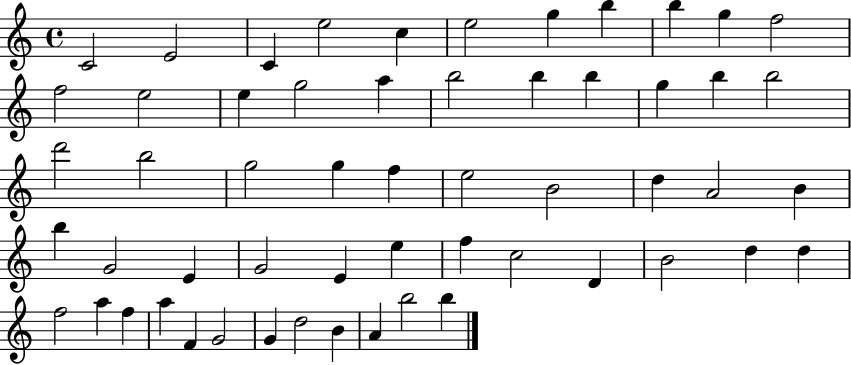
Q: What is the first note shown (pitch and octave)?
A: C4